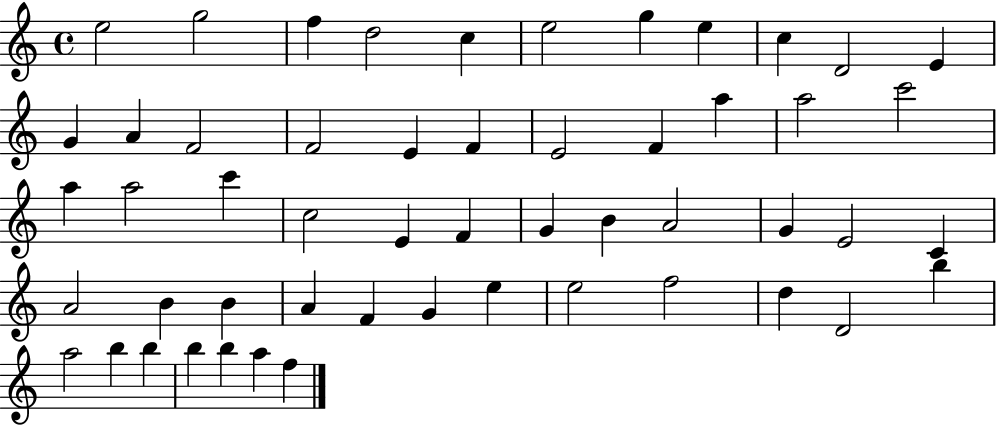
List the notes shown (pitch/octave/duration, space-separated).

E5/h G5/h F5/q D5/h C5/q E5/h G5/q E5/q C5/q D4/h E4/q G4/q A4/q F4/h F4/h E4/q F4/q E4/h F4/q A5/q A5/h C6/h A5/q A5/h C6/q C5/h E4/q F4/q G4/q B4/q A4/h G4/q E4/h C4/q A4/h B4/q B4/q A4/q F4/q G4/q E5/q E5/h F5/h D5/q D4/h B5/q A5/h B5/q B5/q B5/q B5/q A5/q F5/q